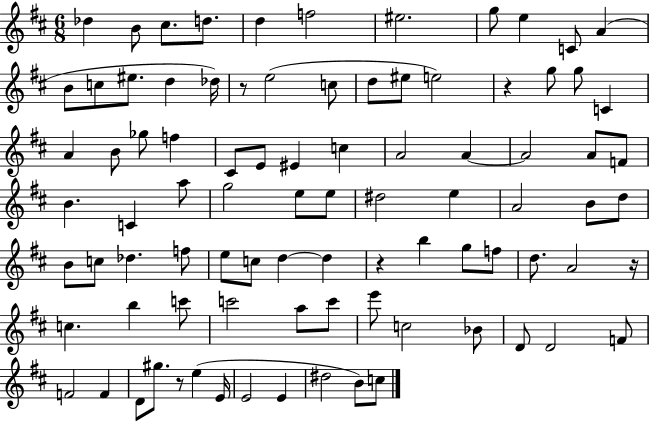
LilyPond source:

{
  \clef treble
  \numericTimeSignature
  \time 6/8
  \key d \major
  des''4 b'8 cis''8. d''8. | d''4 f''2 | eis''2. | g''8 e''4 c'8 a'4( | \break b'8 c''8 eis''8. d''4 des''16) | r8 e''2( c''8 | d''8 eis''8 e''2) | r4 g''8 g''8 c'4 | \break a'4 b'8 ges''8 f''4 | cis'8 e'8 eis'4 c''4 | a'2 a'4~ | a'2 a'8 f'8 | \break b'4. c'4 a''8 | g''2 e''8 e''8 | dis''2 e''4 | a'2 b'8 d''8 | \break b'8 c''8 des''4. f''8 | e''8 c''8 d''4~ d''4 | r4 b''4 g''8 f''8 | d''8. a'2 r16 | \break c''4. b''4 c'''8 | c'''2 a''8 c'''8 | e'''8 c''2 bes'8 | d'8 d'2 f'8 | \break f'2 f'4 | d'8 gis''8. r8 e''4( e'16 | e'2 e'4 | dis''2 b'8) c''8 | \break \bar "|."
}